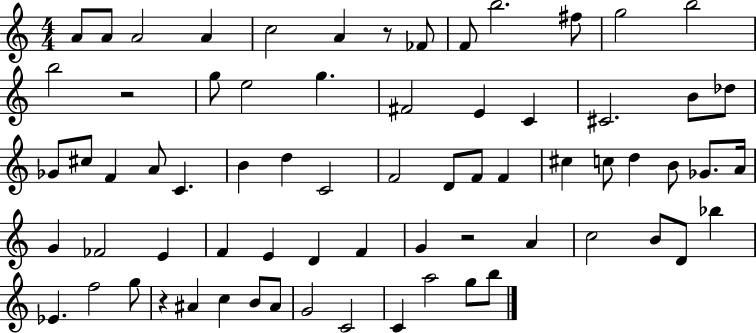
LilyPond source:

{
  \clef treble
  \numericTimeSignature
  \time 4/4
  \key c \major
  a'8 a'8 a'2 a'4 | c''2 a'4 r8 fes'8 | f'8 b''2. fis''8 | g''2 b''2 | \break b''2 r2 | g''8 e''2 g''4. | fis'2 e'4 c'4 | cis'2. b'8 des''8 | \break ges'8 cis''8 f'4 a'8 c'4. | b'4 d''4 c'2 | f'2 d'8 f'8 f'4 | cis''4 c''8 d''4 b'8 ges'8. a'16 | \break g'4 fes'2 e'4 | f'4 e'4 d'4 f'4 | g'4 r2 a'4 | c''2 b'8 d'8 bes''4 | \break ees'4. f''2 g''8 | r4 ais'4 c''4 b'8 ais'8 | g'2 c'2 | c'4 a''2 g''8 b''8 | \break \bar "|."
}